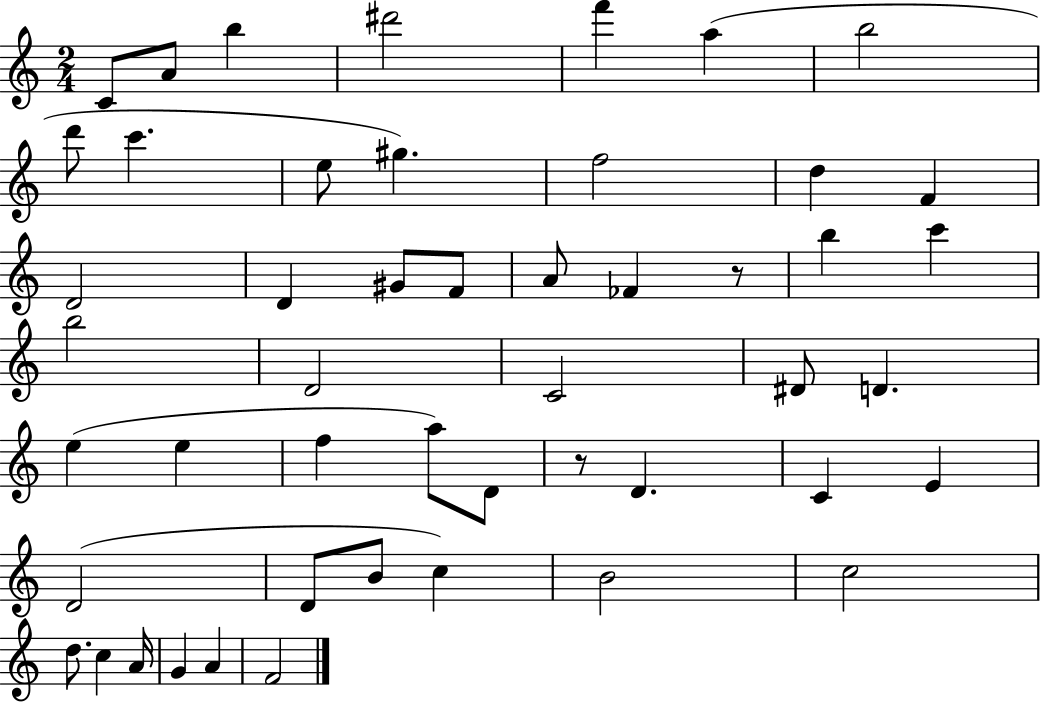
X:1
T:
M:2/4
L:1/8
K:C
C A b2 | ^d'4 | f'2 (a2 | b4 |
d' c'3 | e ^g3) | f4 | d2 F2 |
D4 | D2 ^G F | A _F2 z | b2 c'2 |
b4 | D4 | C4 | ^D =D3 |
(e2 e2 | f2 a) D | z D3 | C2 E2 |
(D4 | D B c2) | B4 | c4 |
d3/2 c2 A/2 | G2 A2 | F4 |]